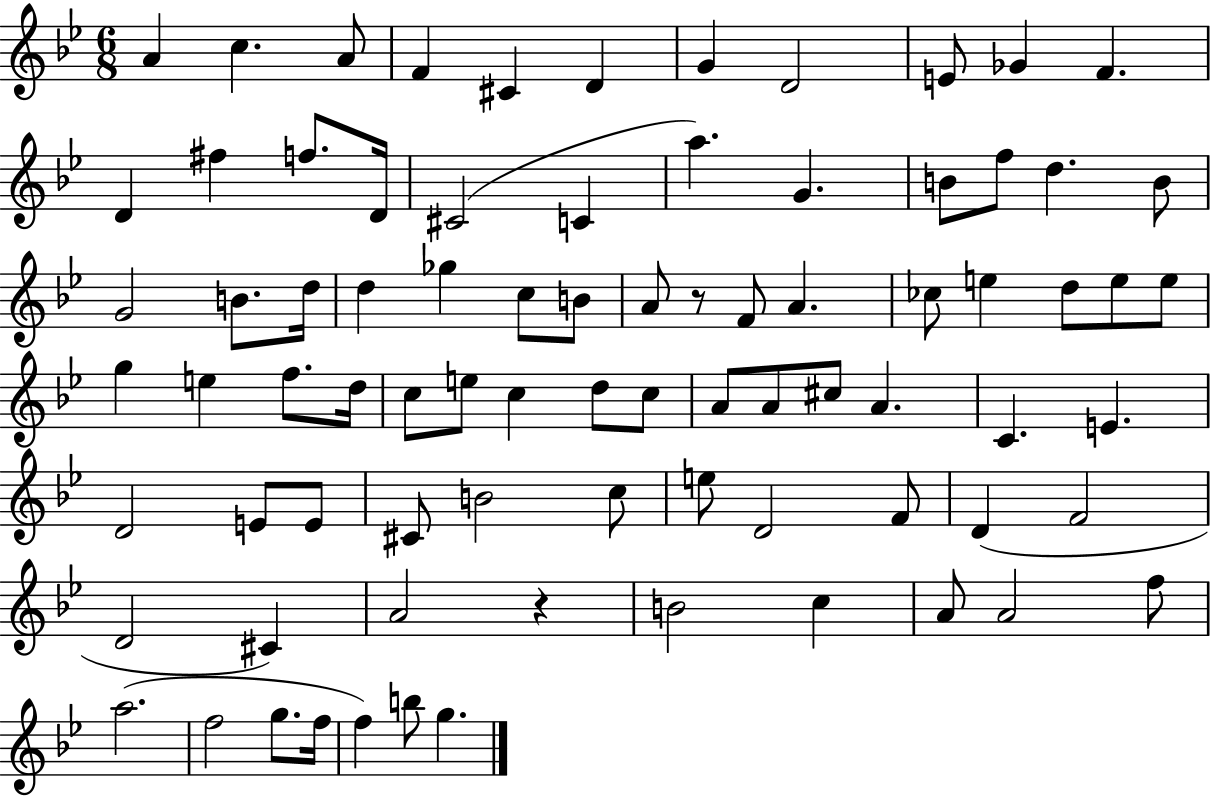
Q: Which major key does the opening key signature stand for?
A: Bb major